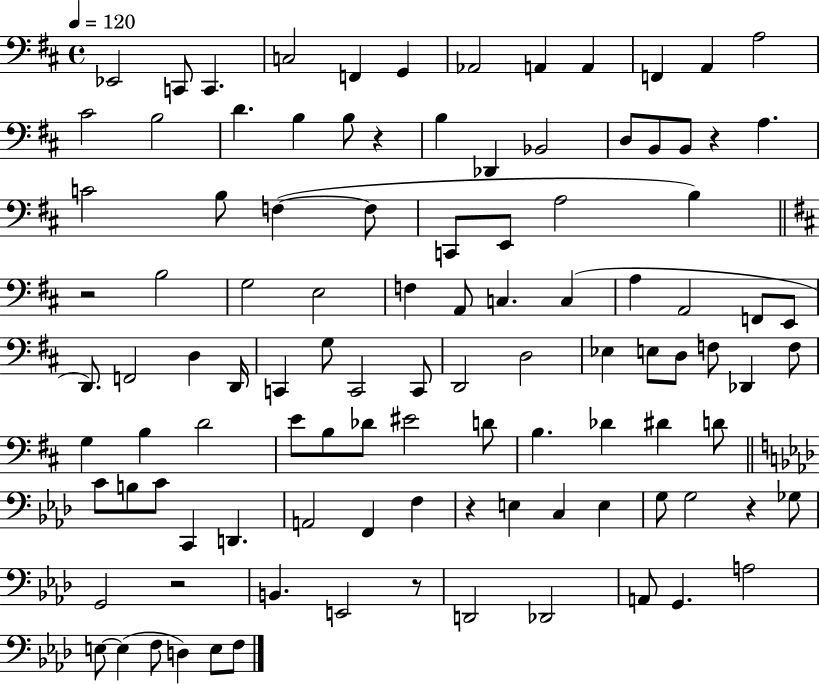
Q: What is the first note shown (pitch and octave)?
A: Eb2